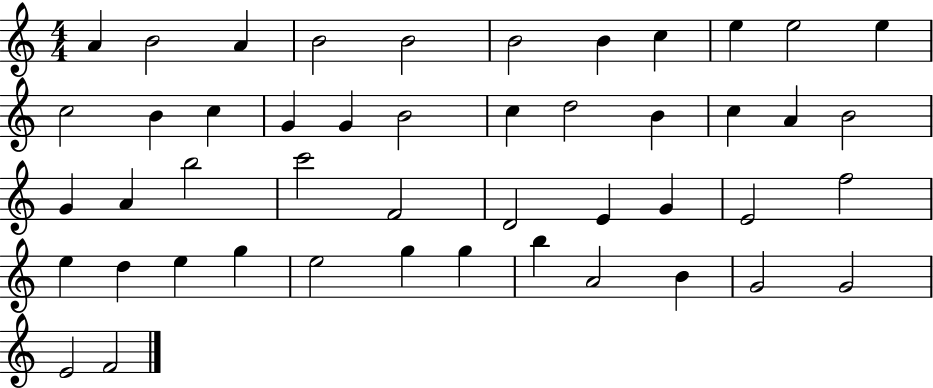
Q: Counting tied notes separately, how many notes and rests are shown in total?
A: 47